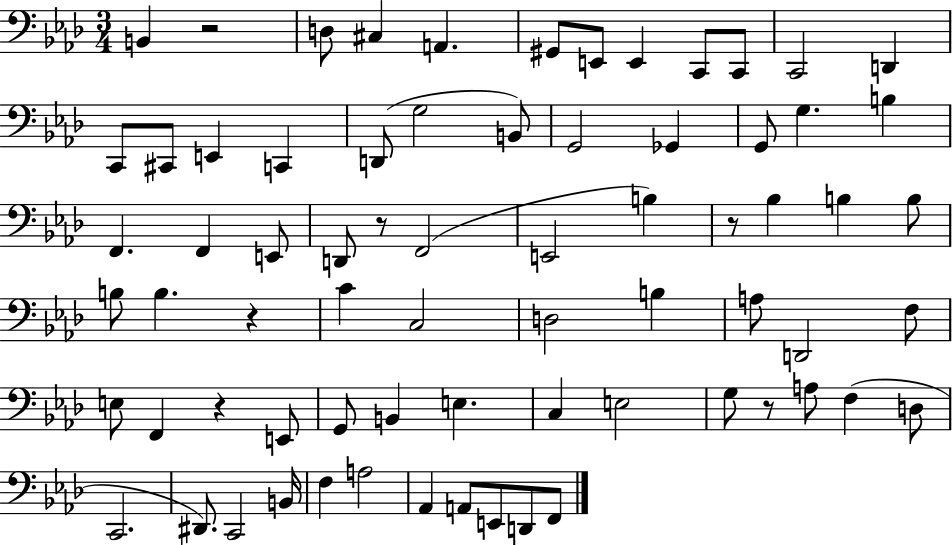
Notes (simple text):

B2/q R/h D3/e C#3/q A2/q. G#2/e E2/e E2/q C2/e C2/e C2/h D2/q C2/e C#2/e E2/q C2/q D2/e G3/h B2/e G2/h Gb2/q G2/e G3/q. B3/q F2/q. F2/q E2/e D2/e R/e F2/h E2/h B3/q R/e Bb3/q B3/q B3/e B3/e B3/q. R/q C4/q C3/h D3/h B3/q A3/e D2/h F3/e E3/e F2/q R/q E2/e G2/e B2/q E3/q. C3/q E3/h G3/e R/e A3/e F3/q D3/e C2/h. D#2/e. C2/h B2/s F3/q A3/h Ab2/q A2/e E2/e D2/e F2/e